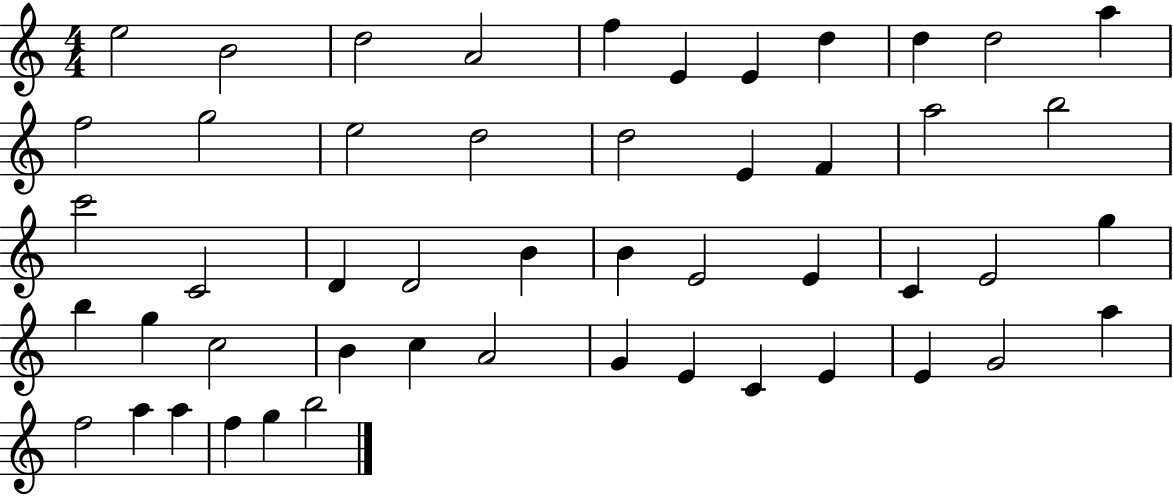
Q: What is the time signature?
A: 4/4